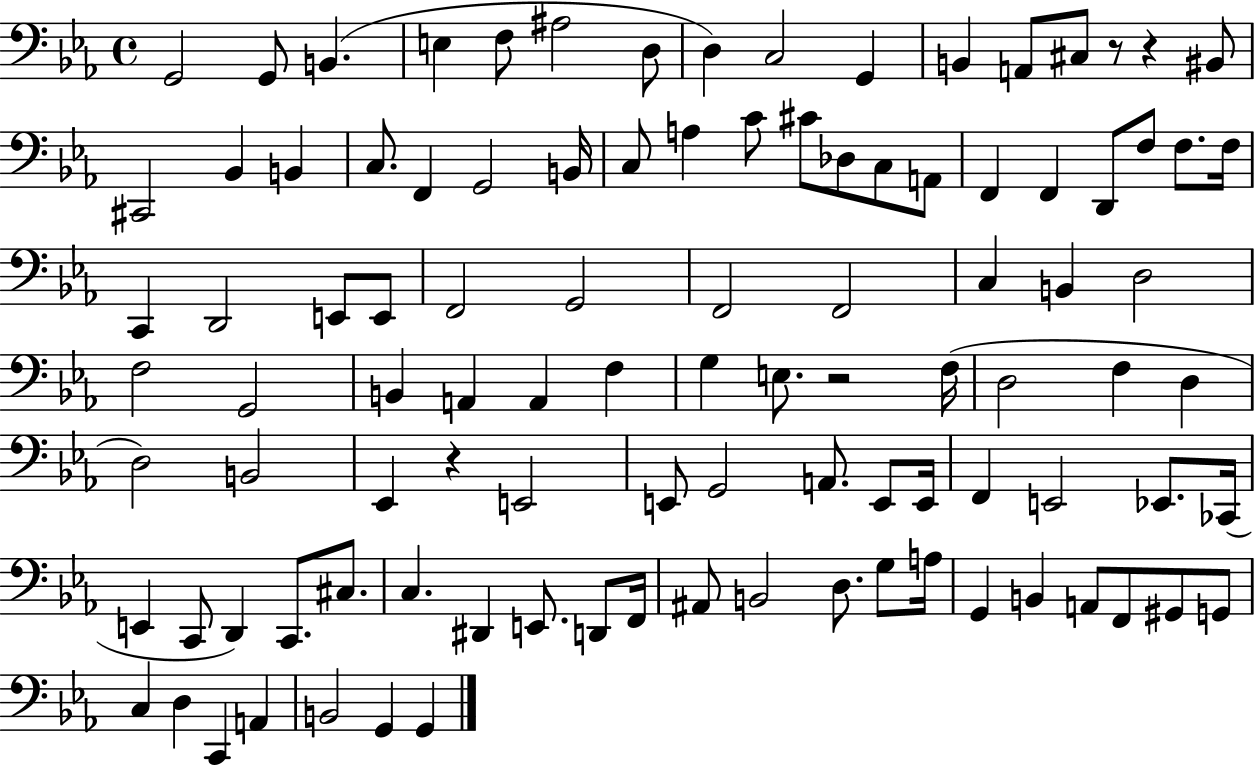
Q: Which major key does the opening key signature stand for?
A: Eb major